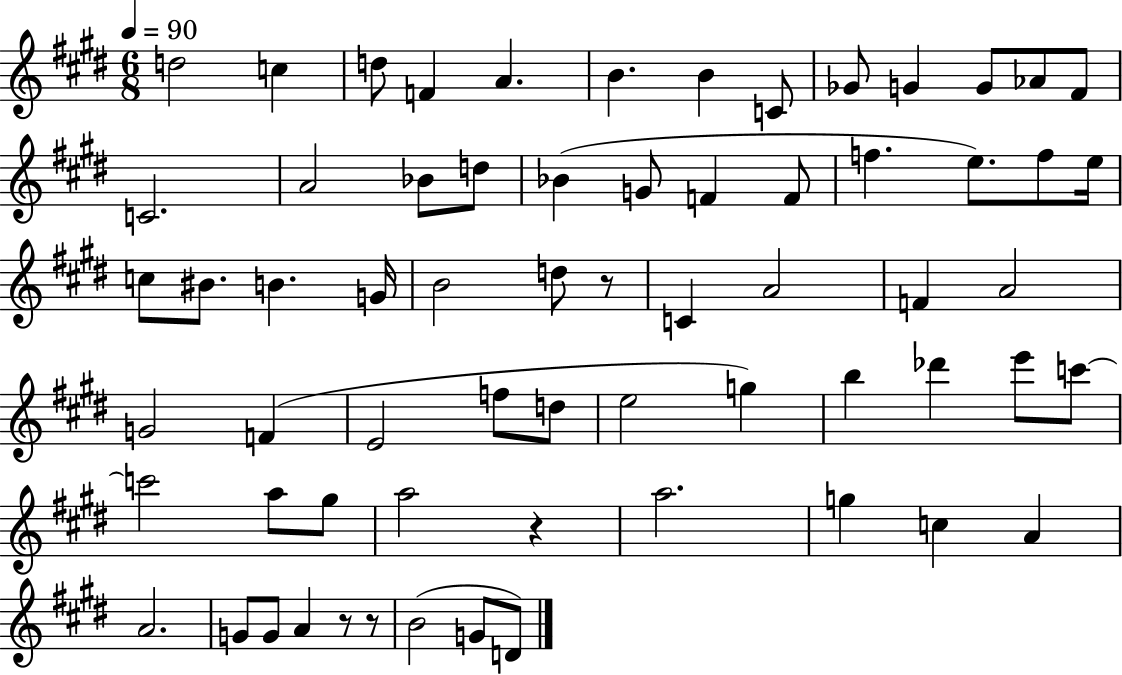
X:1
T:
M:6/8
L:1/8
Q:1/4=90
K:E
=d4 =c2 | =d =F2 A3 | B3 B2 =C | _G =G2 =G _A F |
=C6 | A4 _B =d | (_B2 =G =F2 =F | =f3 e3/2) =f e/2 |
=c ^B3/2 =B3 =G/2 | B4 =d z | =C2 A4 | =F2 A4 |
=G4 (=F2 | E4 =f =d | e4 =g2) | b2 _d'2 e' =c'- |
=c'4 a g | a4 z2 | a6 | =g2 =c2 A2 |
A6 | =G =G A2 z z | (B4 =G =D) |]